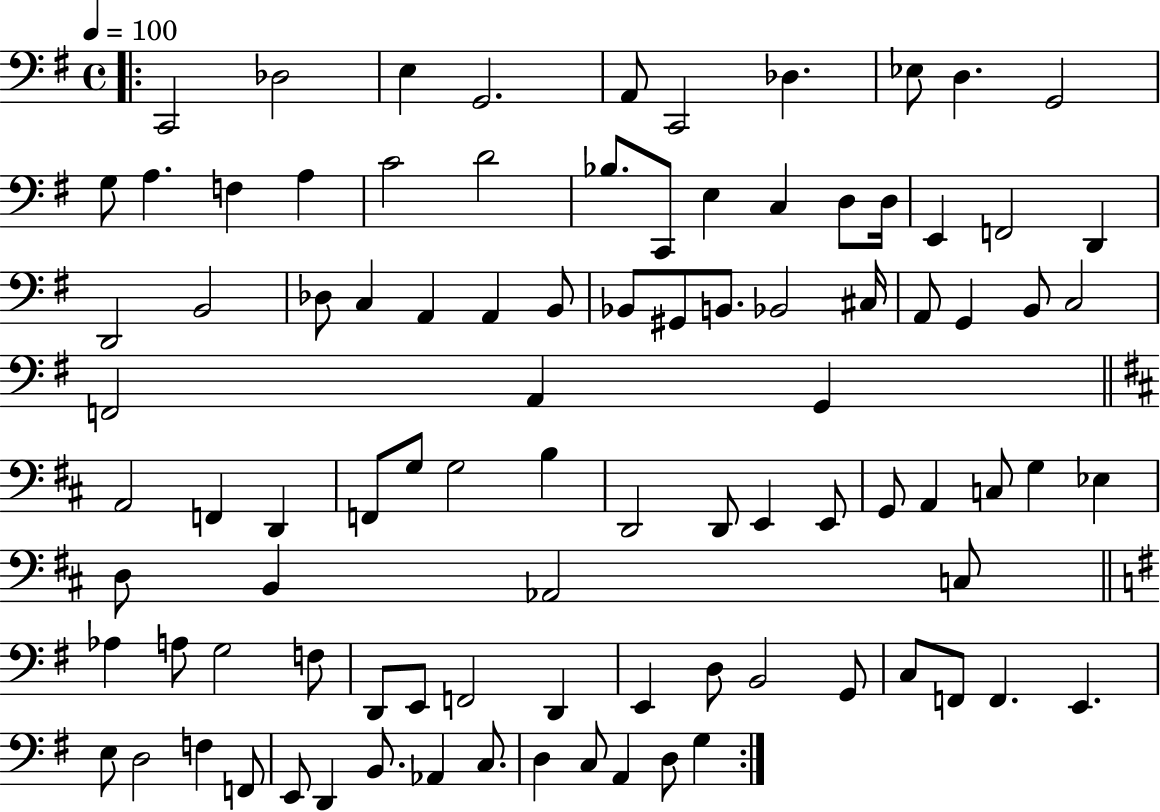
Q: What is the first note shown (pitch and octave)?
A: C2